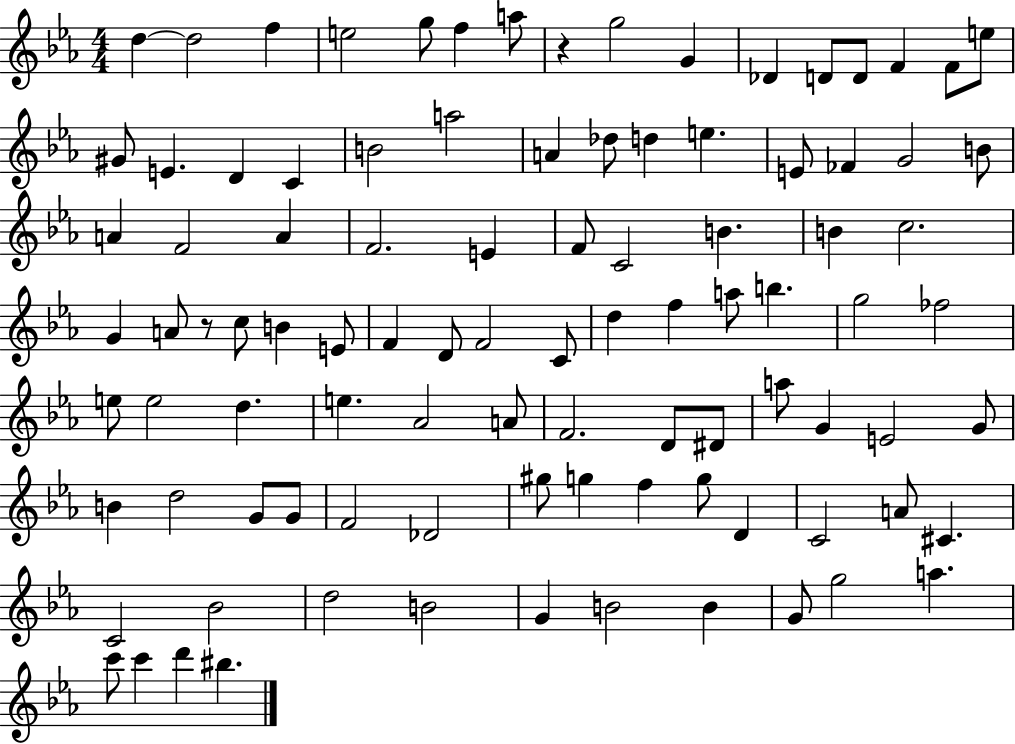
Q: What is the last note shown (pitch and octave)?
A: B#5